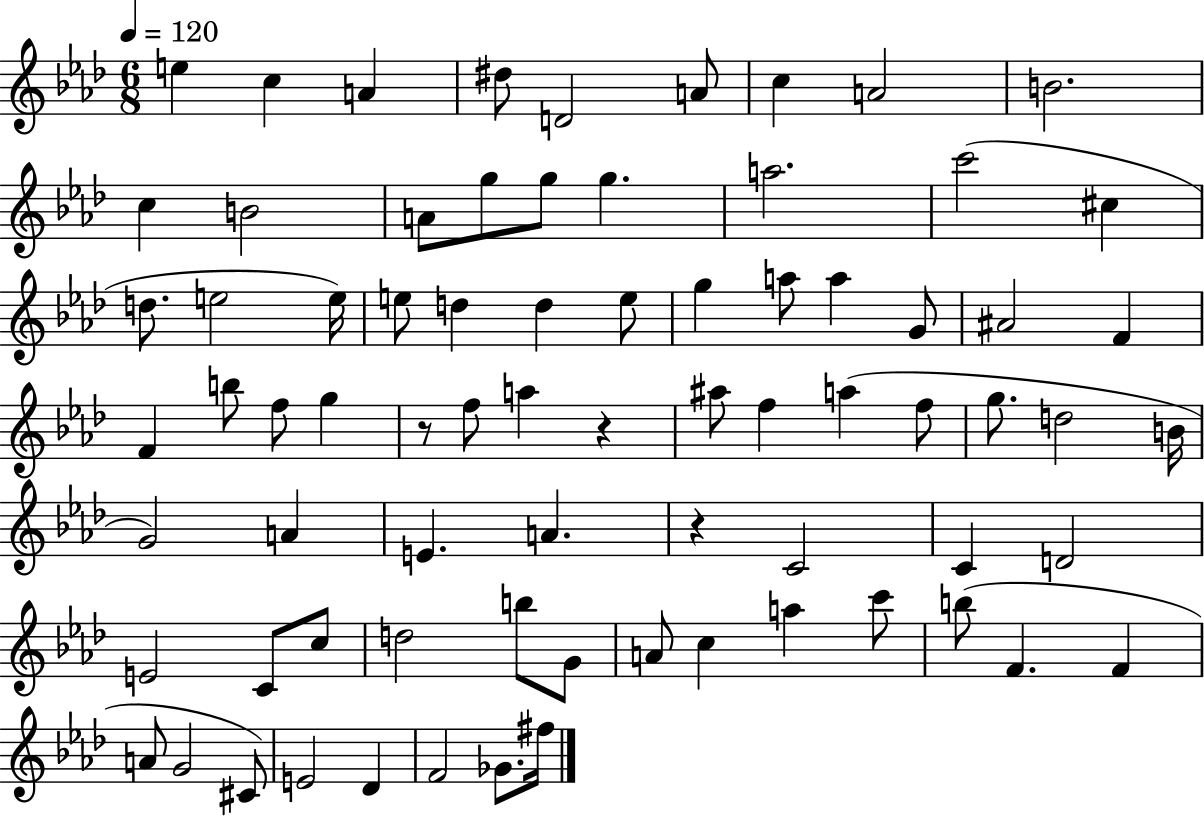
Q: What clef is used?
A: treble